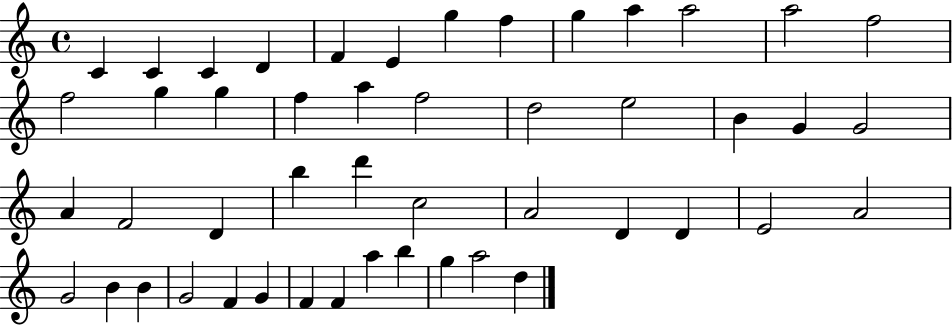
{
  \clef treble
  \time 4/4
  \defaultTimeSignature
  \key c \major
  c'4 c'4 c'4 d'4 | f'4 e'4 g''4 f''4 | g''4 a''4 a''2 | a''2 f''2 | \break f''2 g''4 g''4 | f''4 a''4 f''2 | d''2 e''2 | b'4 g'4 g'2 | \break a'4 f'2 d'4 | b''4 d'''4 c''2 | a'2 d'4 d'4 | e'2 a'2 | \break g'2 b'4 b'4 | g'2 f'4 g'4 | f'4 f'4 a''4 b''4 | g''4 a''2 d''4 | \break \bar "|."
}